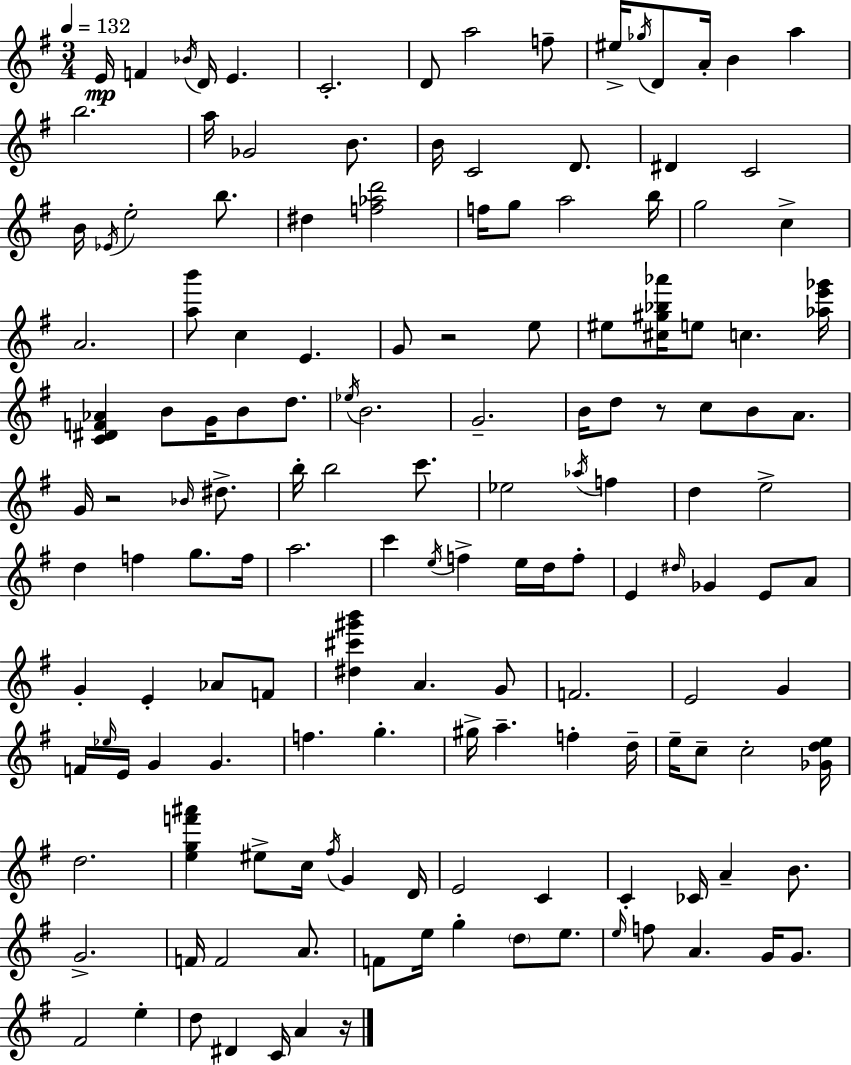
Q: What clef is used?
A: treble